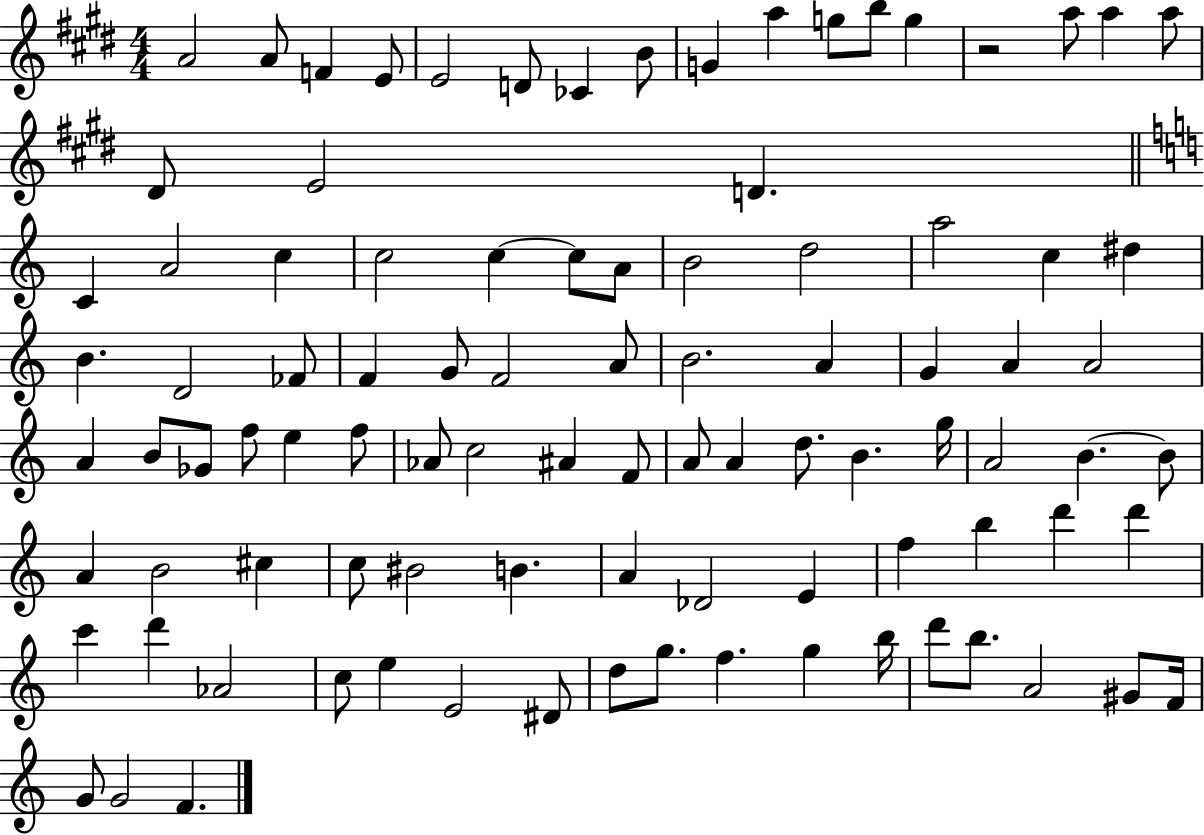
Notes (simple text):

A4/h A4/e F4/q E4/e E4/h D4/e Cb4/q B4/e G4/q A5/q G5/e B5/e G5/q R/h A5/e A5/q A5/e D#4/e E4/h D4/q. C4/q A4/h C5/q C5/h C5/q C5/e A4/e B4/h D5/h A5/h C5/q D#5/q B4/q. D4/h Fb4/e F4/q G4/e F4/h A4/e B4/h. A4/q G4/q A4/q A4/h A4/q B4/e Gb4/e F5/e E5/q F5/e Ab4/e C5/h A#4/q F4/e A4/e A4/q D5/e. B4/q. G5/s A4/h B4/q. B4/e A4/q B4/h C#5/q C5/e B#4/h B4/q. A4/q Db4/h E4/q F5/q B5/q D6/q D6/q C6/q D6/q Ab4/h C5/e E5/q E4/h D#4/e D5/e G5/e. F5/q. G5/q B5/s D6/e B5/e. A4/h G#4/e F4/s G4/e G4/h F4/q.